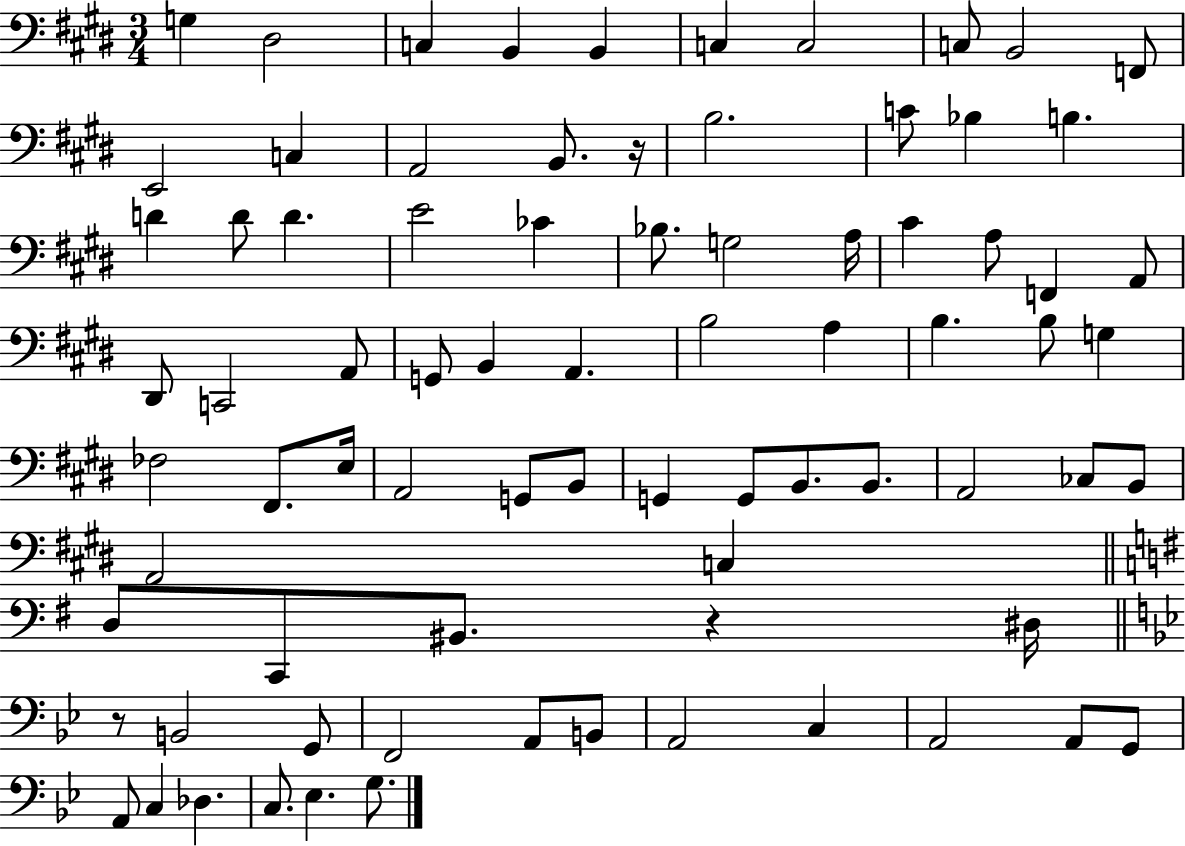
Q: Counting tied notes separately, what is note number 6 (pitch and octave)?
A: C3